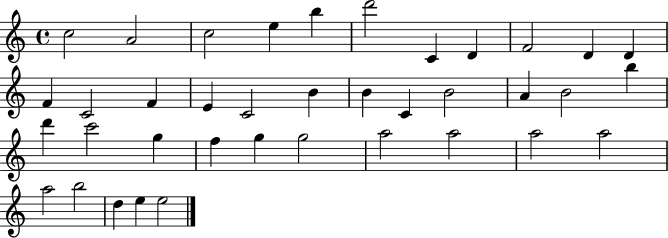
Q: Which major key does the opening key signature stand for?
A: C major